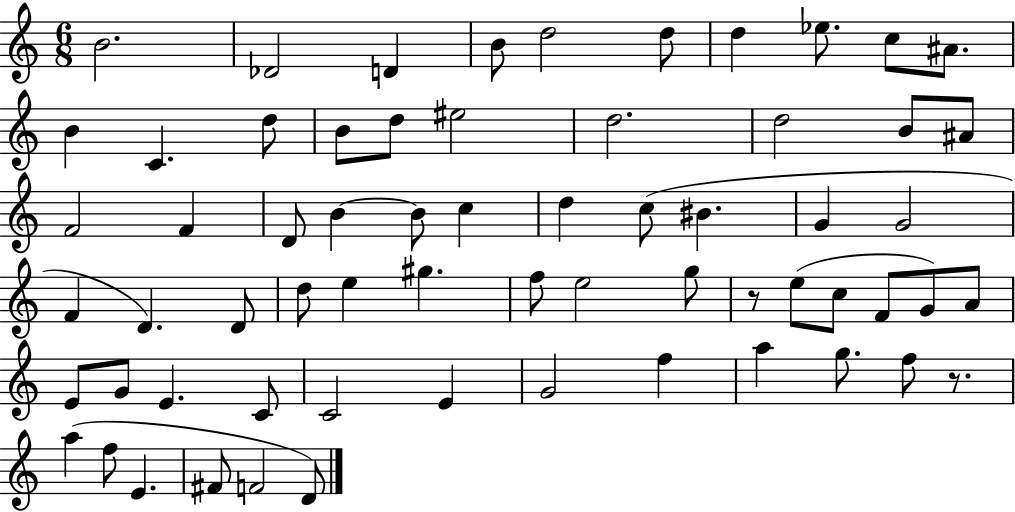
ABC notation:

X:1
T:
M:6/8
L:1/8
K:C
B6 | _D4 =D2 | B d4 d | d2 _e3/2 c ^A3/2 |
B2 C3 d | B d ^e4 | d6 | d4 B ^A |
F4 F2 | D B2- B c2 | d2 (c ^B3 | G2 G4 |
F2 D3) D | d e2 ^g3 | f e4 g | z (e c F G) A |
E G E3 C | C4 E2 | G4 f2 | a2 g3/2 f z3/2 |
(a2 f E3 | ^F =F4 D) |]